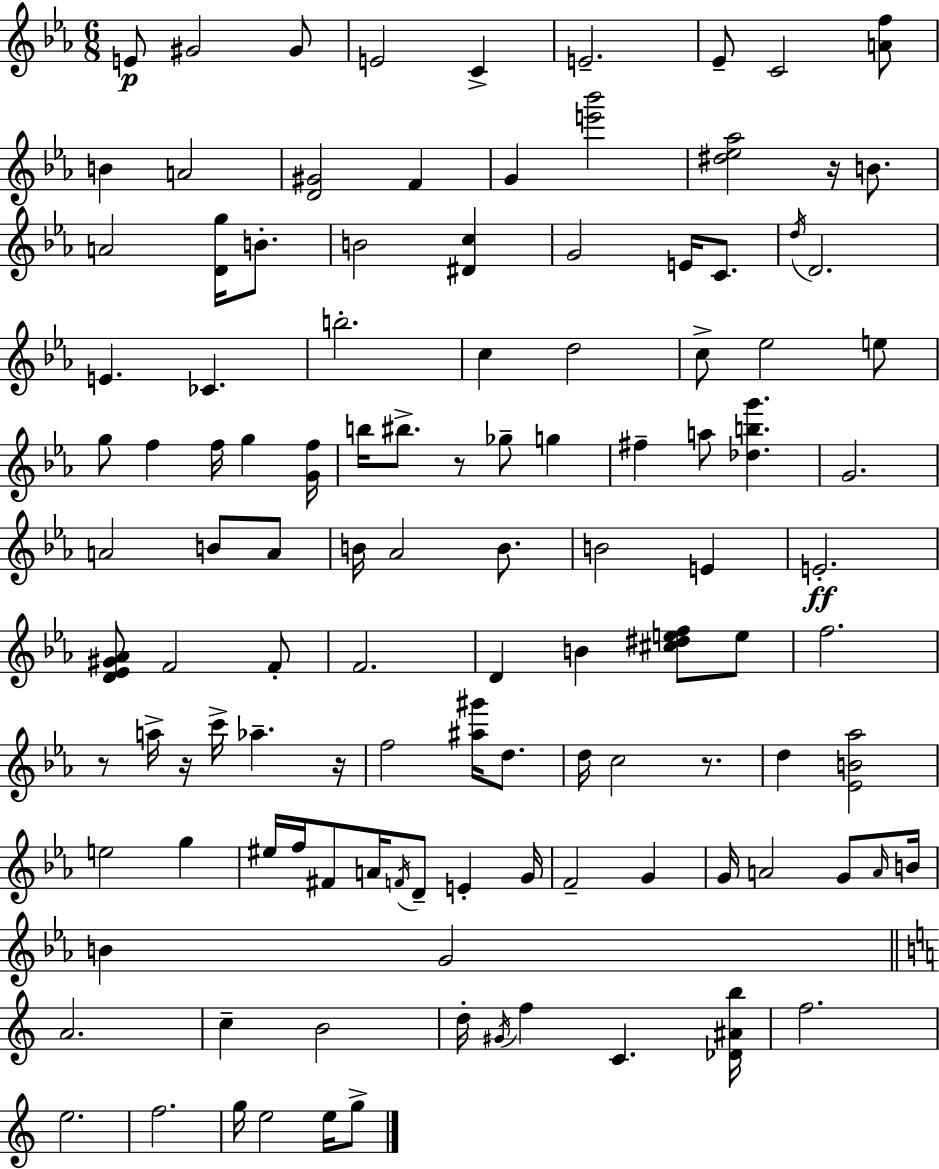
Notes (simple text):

E4/e G#4/h G#4/e E4/h C4/q E4/h. Eb4/e C4/h [A4,F5]/e B4/q A4/h [D4,G#4]/h F4/q G4/q [E6,Bb6]/h [D#5,Eb5,Ab5]/h R/s B4/e. A4/h [D4,G5]/s B4/e. B4/h [D#4,C5]/q G4/h E4/s C4/e. {D5/s} D4/h. E4/q. Cb4/q. B5/h. C5/q D5/h C5/e Eb5/h E5/e G5/e F5/q F5/s G5/q [G4,F5]/s B5/s B#5/e. R/e Gb5/e G5/q F#5/q A5/e [Db5,B5,G6]/q. G4/h. A4/h B4/e A4/e B4/s Ab4/h B4/e. B4/h E4/q E4/h. [D4,Eb4,G#4,Ab4]/e F4/h F4/e F4/h. D4/q B4/q [C#5,D#5,E5,F5]/e E5/e F5/h. R/e A5/s R/s C6/s Ab5/q. R/s F5/h [A#5,G#6]/s D5/e. D5/s C5/h R/e. D5/q [Eb4,B4,Ab5]/h E5/h G5/q E#5/s F5/s F#4/e A4/s {F4/s} D4/e E4/q G4/s F4/h G4/q G4/s A4/h G4/e {A4/s} B4/s B4/q G4/h A4/h. C5/q B4/h D5/s {G#4/s} F5/q C4/q. [Db4,A#4,B5]/s F5/h. E5/h. F5/h. G5/s E5/h E5/s G5/e